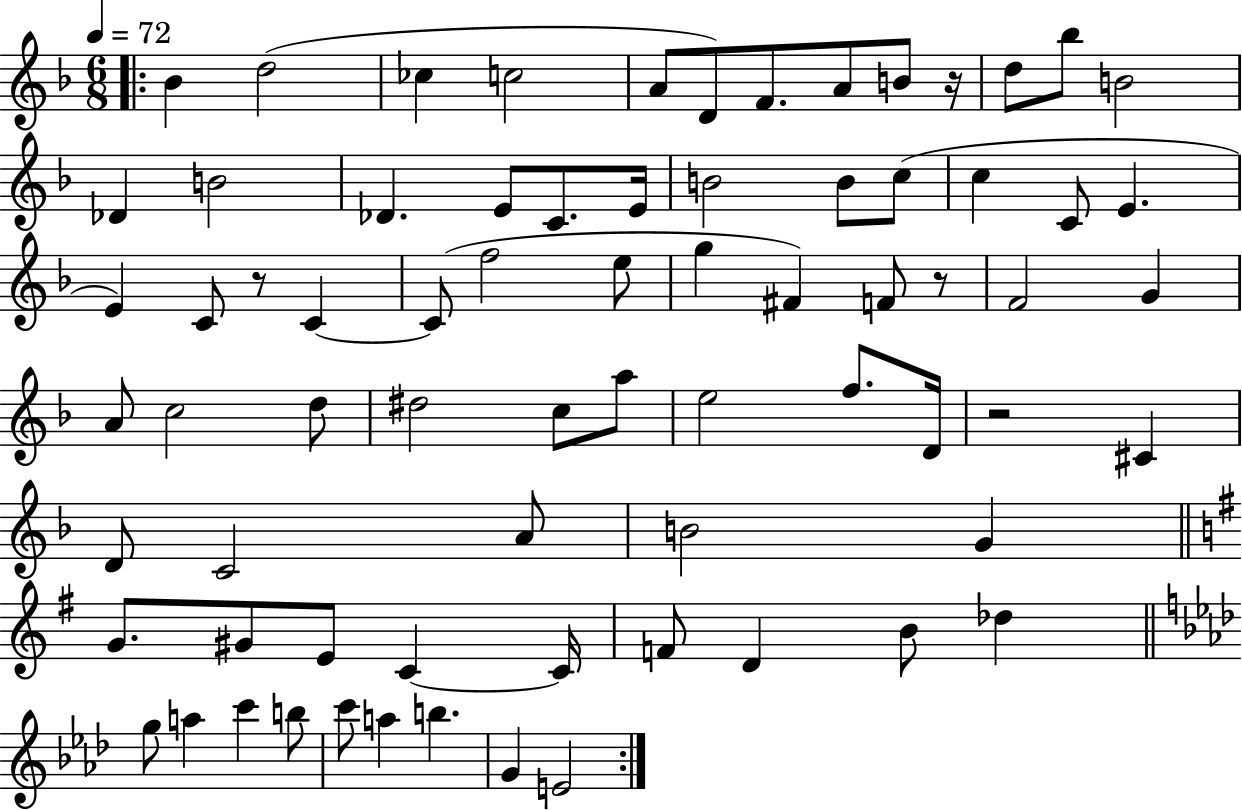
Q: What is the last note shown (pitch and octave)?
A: E4